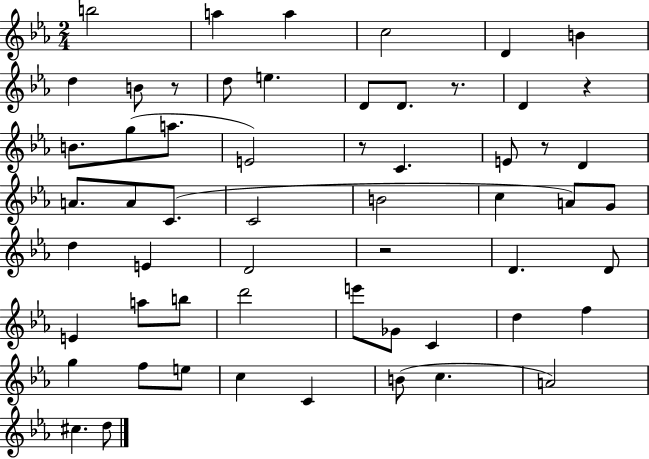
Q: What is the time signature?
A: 2/4